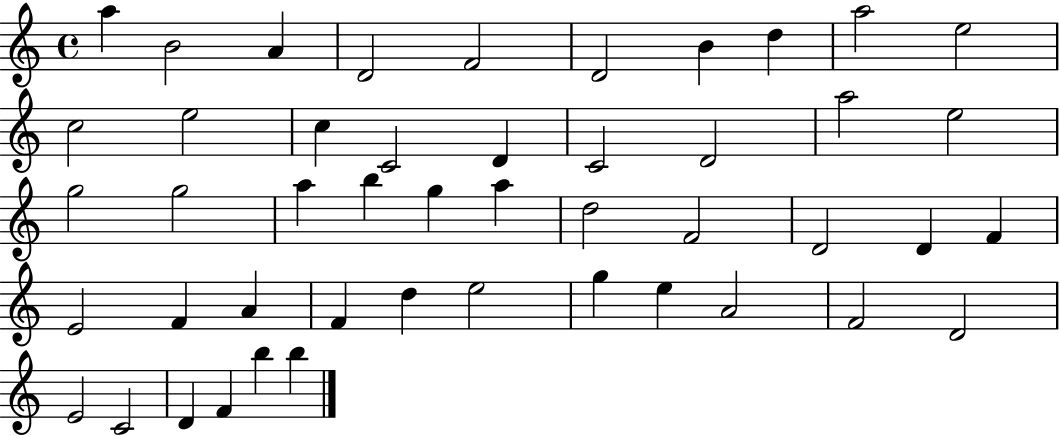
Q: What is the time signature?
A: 4/4